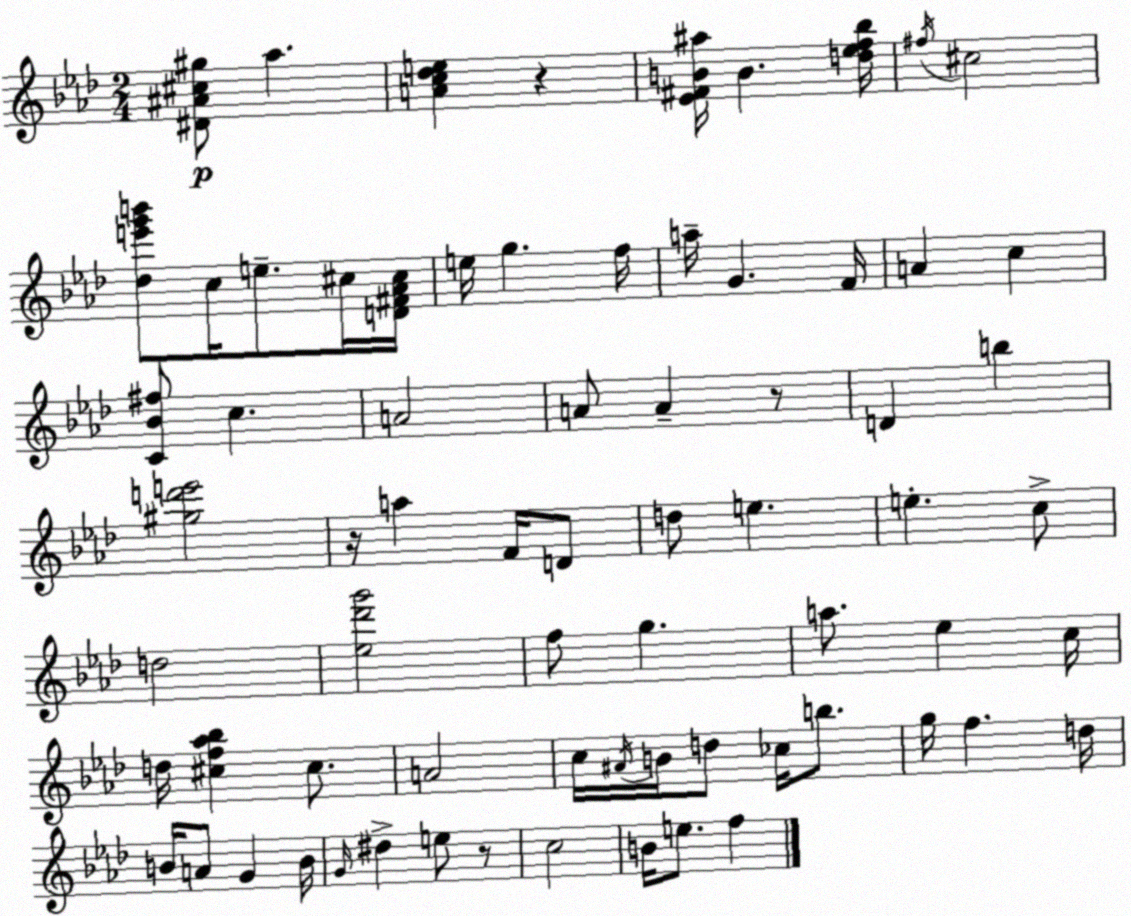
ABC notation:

X:1
T:
M:2/4
L:1/8
K:Fm
!p![^D^A^c^g] _a3 | [=Acd=e]2 z2 | [E^F=B^a]/2 =B3 [=de=f_b]/2 | {/^f/2} ^c4 |
[d=e'g'=b'] c/2 !tenuto!=e3/2 ^c/2 [=D^FA^c]/2 | =e/2 g3 f/2 | !tenuto!=a/2 G3 F/2 | =A2 c2 |
[CB^f] c3 | =A4 | =A !tenuto!=A2 z | =D2 =b2 |
[^g=d'=e']4 | z/2 =a2 F/2 =D | =d =e3 | .=e3 !accent!c |
=d4 | [ed'g']4 | f g3 | =a3/2 e2 c/2 |
=d/2 [^cfab]2 ^c3/2 | =A4 | c/2 {/^A/2} =B/2 =d _c/2 =b3/2 | g/2 f3 =d/2 |
=B/2 =A G2 =B/2 | {G/2} !accent!^d2 =e z | c4 | =B/2 =e3/2 f2 |]